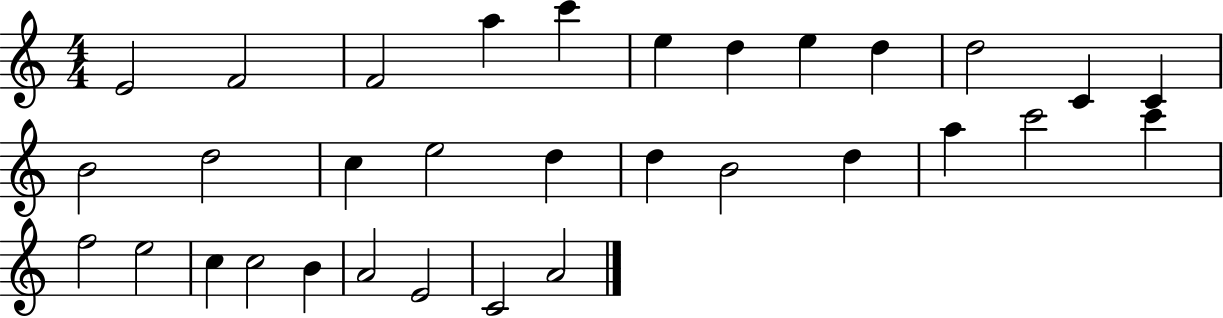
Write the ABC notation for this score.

X:1
T:
M:4/4
L:1/8
K:C
E4 F4 | F4 a2 c'2 | e2 d2 e2 d2 | d4 C2 C2 |
B4 d4 | c2 e4 d2 | d2 B4 d2 | a2 c'4 c'2 |
f4 e4 | c2 c4 B2 | A4 E4 | C4 A4 |]